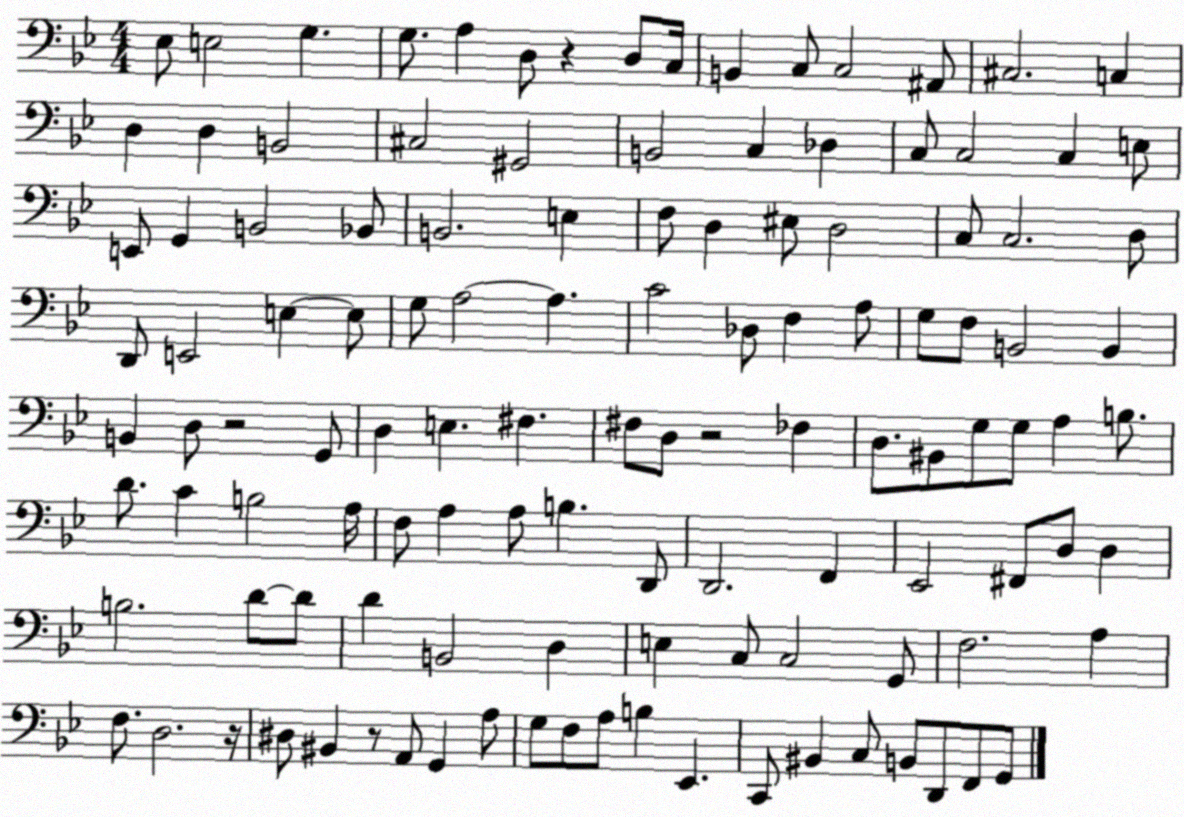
X:1
T:
M:4/4
L:1/8
K:Bb clef=bass
E, =E,4 G,3 | G,3/2 A,2 D, z2 D, C,/2 | =B,,2 C, C,4 ^A,, | ^C,6 =C,2 |
D,2 D,2 =B,,4 | ^C,4 ^G,,4 | =B,,4 C,2 _D,2 | C, C,4 C,2 =E, |
=E,, G,,2 =B,,4 _B,, | =B,,6 =E,2 | F, D,2 ^E, D,4 | C, C,6 D, |
D,, =E,,4 =E,2- =E, | G, A,4- A,3 | C4 _D, F,2 A, | G, F, =B,,4 =B,,2 |
=B,,2 D, z4 G,, | D,2 =E,3 ^F,3 | ^F, D, z4 _F,2 | D,3/2 ^B,, G, G, A,2 =B,3/2 |
D3/2 C2 =B,4 A,/2 | F, A,2 A, =B,3 D,, | D,,6 F,,2 | E,,4 ^F,, D, D,2 |
=B,6 D- D | D2 =B,,4 D,2 | =E,2 C, C,4 G,, | F,6 A,2 |
F,3/2 D,6 z/2 | ^D, ^B,,2 z A,, G,,2 A, | G, F, A, =B,2 E,,3 | C,, ^B,,2 C, =B,, D,, F,, G,, |]